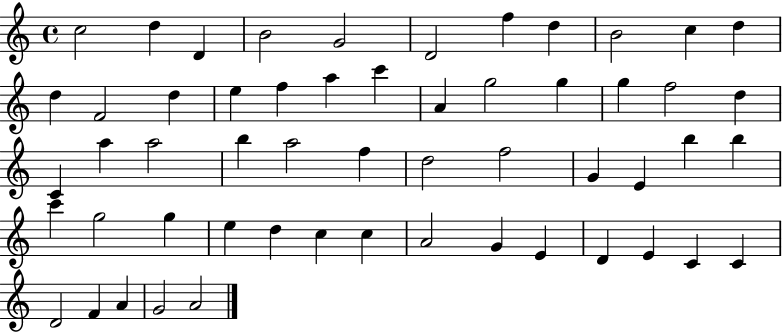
C5/h D5/q D4/q B4/h G4/h D4/h F5/q D5/q B4/h C5/q D5/q D5/q F4/h D5/q E5/q F5/q A5/q C6/q A4/q G5/h G5/q G5/q F5/h D5/q C4/q A5/q A5/h B5/q A5/h F5/q D5/h F5/h G4/q E4/q B5/q B5/q C6/q G5/h G5/q E5/q D5/q C5/q C5/q A4/h G4/q E4/q D4/q E4/q C4/q C4/q D4/h F4/q A4/q G4/h A4/h